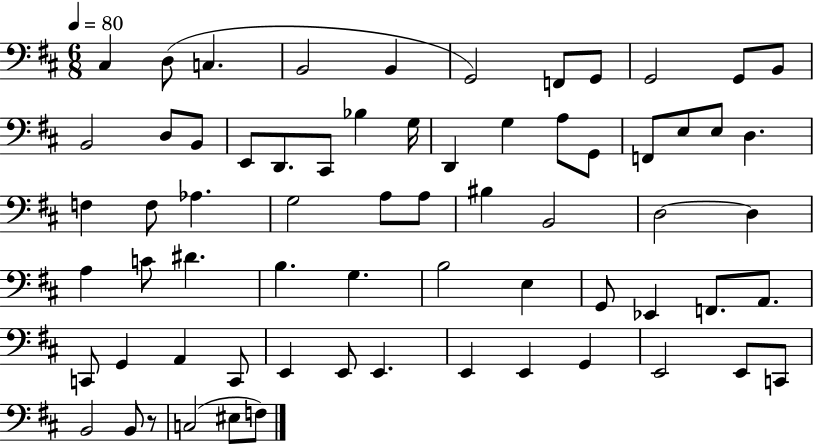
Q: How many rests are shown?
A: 1